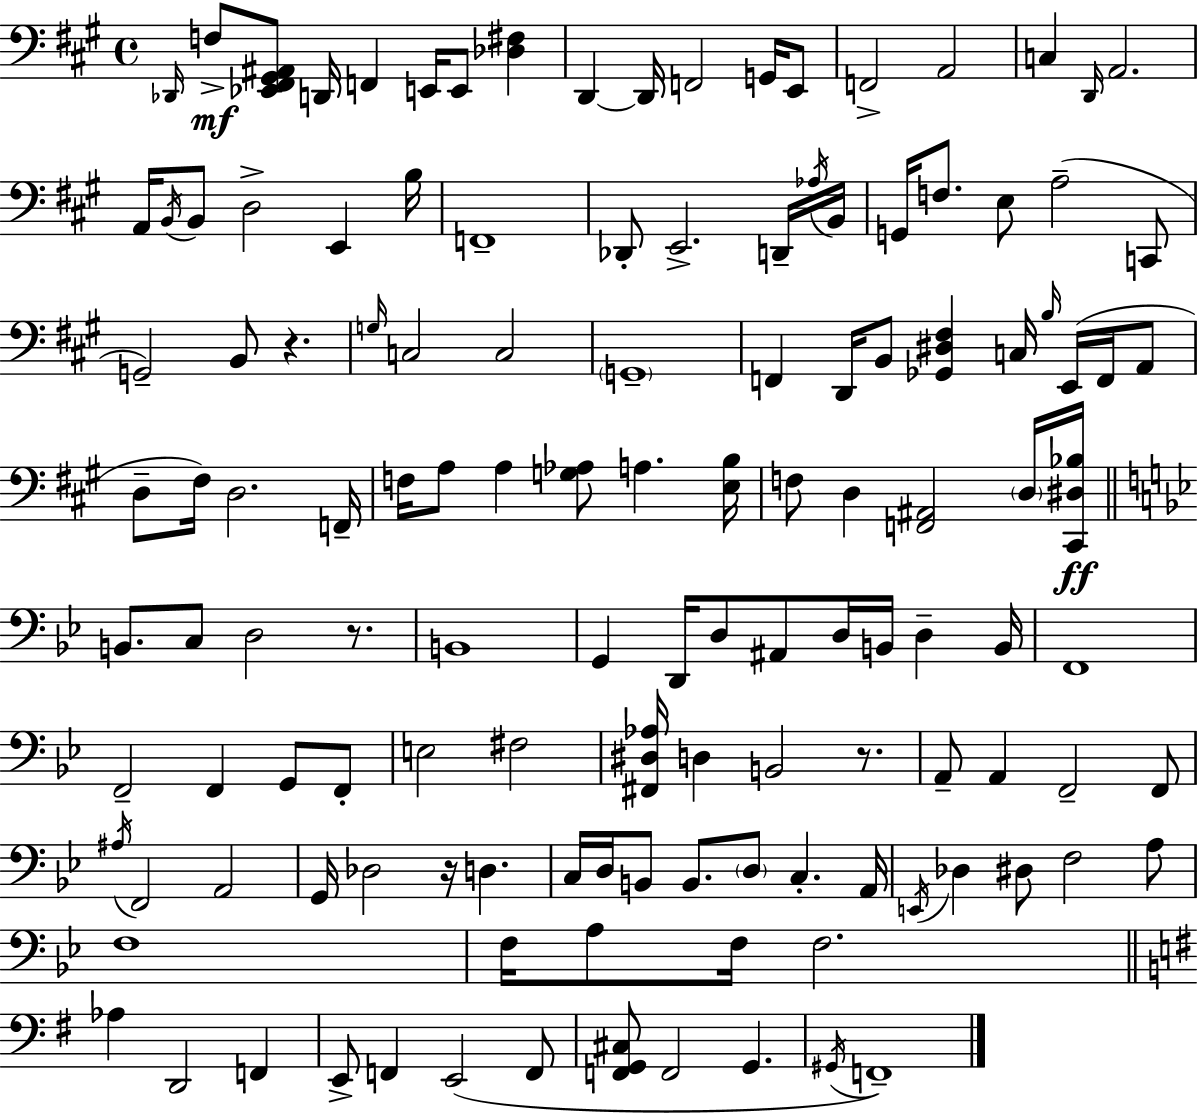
X:1
T:
M:C
L:1/8
K:A clef=bass
{_D,,/2} !mf!!accent!=F, [_E,,^F,,G,,^A,,] =D,,/2 =F,,2 =E,,/2 =E,, [_D,^F,]2 | D,,2- D,,/2 =F,,4 =G,,/2 E,, | !accent!=F,,4 A,,4 | =C,2 {D,,/2} A,,6 |
A,,/2 {/B,,/2} B,, !accent!D,4 E,,2 B,/2 | !tenuto!=F,,8 | ._D,, !accent!E,,6 !tenuto!=D,,/2 {/_A,/2} B,,/2 | =G,,/2 =F,3/2 E, (!tenuto!A,4 =C,, |
!tenuto!=G,,4) B,, z3 | {=G,/2} =C,4 =C,4 | !tenuto!=G,,8 | =F,,2 D,,/2 B,, [_G,,^D,^F,]2 =C,/2 {B,/2} (E,,/2 =F,,/2 A,, |
!tenuto!D, F,/2) D,6 !tenuto!=F,,/2 | =F,/2 A, A,2 [=G,_A,] =A,3 [E,B,]/2 | =F, D,2 [=F,,^A,,]4 D,/2 !ff![C,,^D,_B,]/2 ||
K:Bb clef=bass
=B,,3/2 C, D,4 z3/2 | =B,,8 | G,,2 D,,/2 D, ^A,, D,/2 =B,,/2 !tenuto!D,2 =B,,/2 | F,,8 |
!tenuto!F,,4 F,,2 G,, .F,, | =E,4 ^F,4 | [^F,,^D,_A,]/2 =D,2 =B,,4 z3/2 | !tenuto!A,, A,,2 !tenuto!F,,4 F,, |
{/^A,/2} F,,4 =A,,4 | G,,/2 _D,4 z/2 =D,3 | C,/2 D,/2 =B,, =B,,3/2 D, .C,3 A,,/2 | {/=E,,/2} _D,2 ^D, F,4 A, |
F,8 | F,/2 A, F,/2 F,6 ||
K:G clef=bass
_A,2 D,,4 =F,,2 | !accent!E,, =F,,2 (E,,4 =F,, | [=F,,G,,^C,] =F,,4 G,,3 | {/^G,,/2} !tenuto!=F,,8) |]